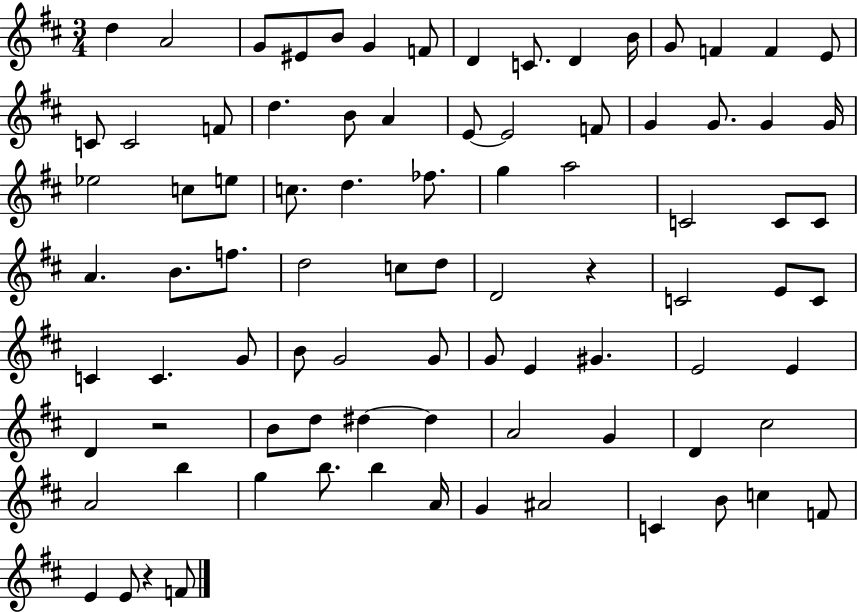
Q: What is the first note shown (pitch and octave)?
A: D5